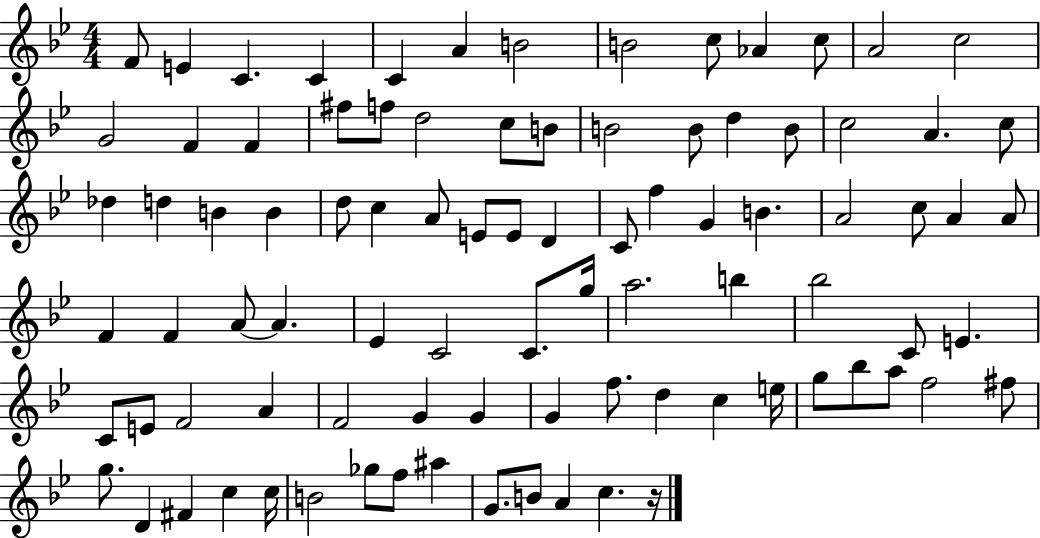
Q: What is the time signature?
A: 4/4